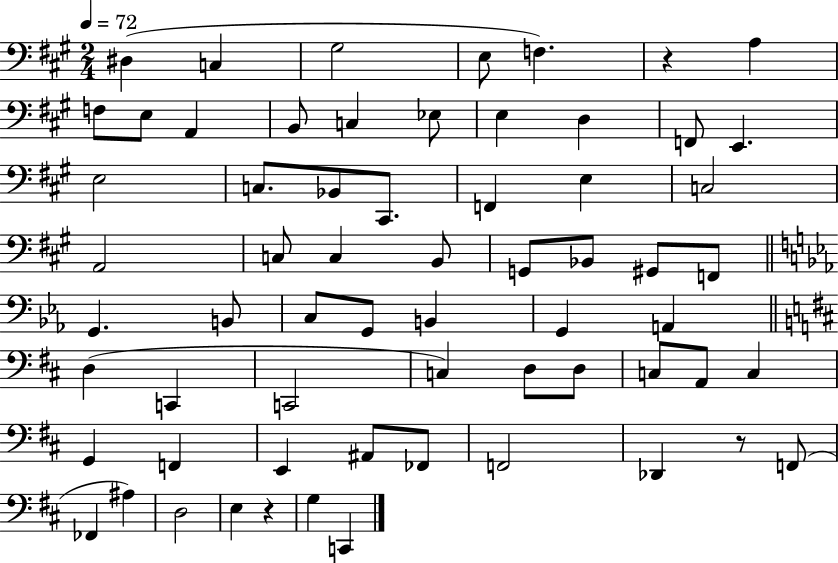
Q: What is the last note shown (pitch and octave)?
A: C2